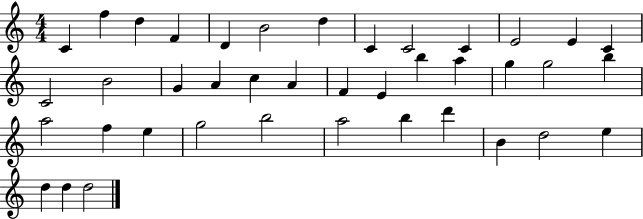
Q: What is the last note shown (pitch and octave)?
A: D5